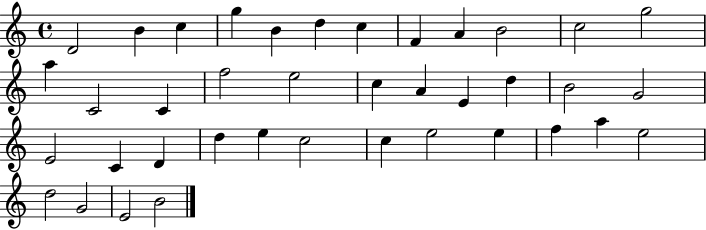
{
  \clef treble
  \time 4/4
  \defaultTimeSignature
  \key c \major
  d'2 b'4 c''4 | g''4 b'4 d''4 c''4 | f'4 a'4 b'2 | c''2 g''2 | \break a''4 c'2 c'4 | f''2 e''2 | c''4 a'4 e'4 d''4 | b'2 g'2 | \break e'2 c'4 d'4 | d''4 e''4 c''2 | c''4 e''2 e''4 | f''4 a''4 e''2 | \break d''2 g'2 | e'2 b'2 | \bar "|."
}